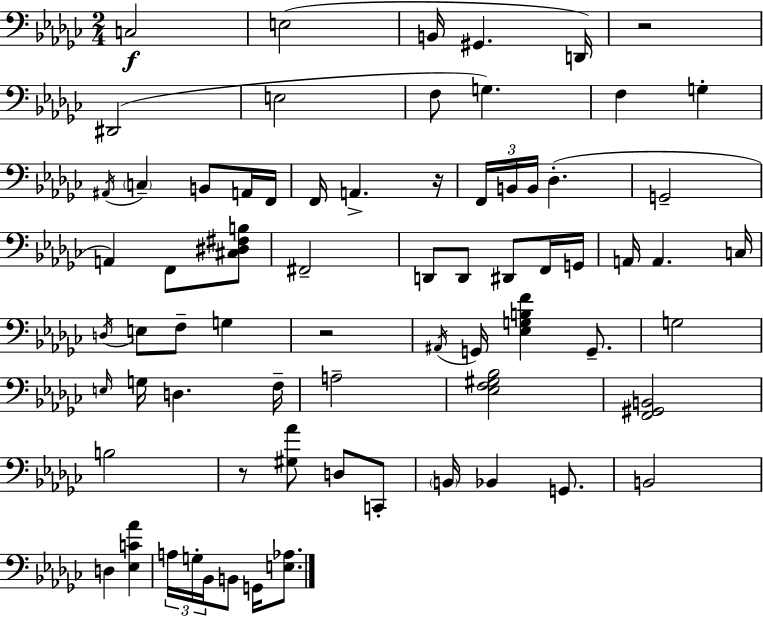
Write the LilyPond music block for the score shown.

{
  \clef bass
  \numericTimeSignature
  \time 2/4
  \key ees \minor
  c2\f | e2( | b,16 gis,4. d,16) | r2 | \break dis,2( | e2 | f8 g4.) | f4 g4-. | \break \acciaccatura { ais,16 } \parenthesize c4-- b,8 a,16 f,16 | f,16 a,4.-> r16 | \tuplet 3/2 { f,16 b,16 b,16 } des4.-.( | g,2-- | \break a,4) f,8 <cis dis fis b>8 | fis,2-- | d,8 d,8 dis,8 f,16 g,16 | a,16 a,4. c16 | \break \acciaccatura { d16 } e8 f8-- g4 | r2 | \acciaccatura { ais,16 } g,16 <ees g b f'>4 g,8.-- | g2 | \break \grace { e16 } g16 d4. f16-- | a2-- | <ees f gis bes>2 | <f, gis, b,>2 | \break b2 | r8 <gis aes'>8 d8 c,8-. | \parenthesize b,16 bes,4 g,8. | b,2 | \break d4 <ees c' aes'>4 | \tuplet 3/2 { a16 g16-. bes,16 } b,8 g,16 <e aes>8. | \bar "|."
}